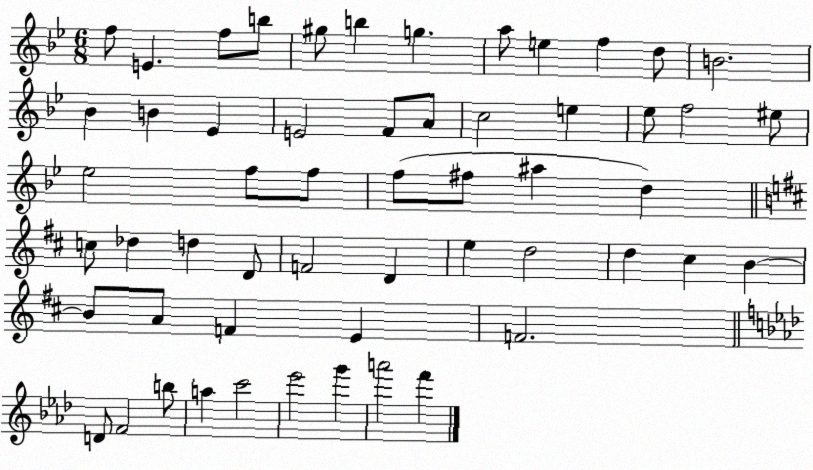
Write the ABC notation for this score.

X:1
T:
M:6/8
L:1/8
K:Bb
f =E3 f =b | ^g =b2 =g3 | a =e2 f2 d | =B6 |
B2 =B2 E2 | =E4 F A | c4 =e2 | e f4 ^e |
e4 f f | (f ^f ^a2 d2) ||
K:Bm
=c _d2 =d2 =D | =F4 D2 | e2 d4 | d2 c2 B2- |
B A =F2 E2 | =F6 ||
K:Ab
=D F4 =b | =a2 c'4 | e'4 g'2 | =a'4 f'2 |]